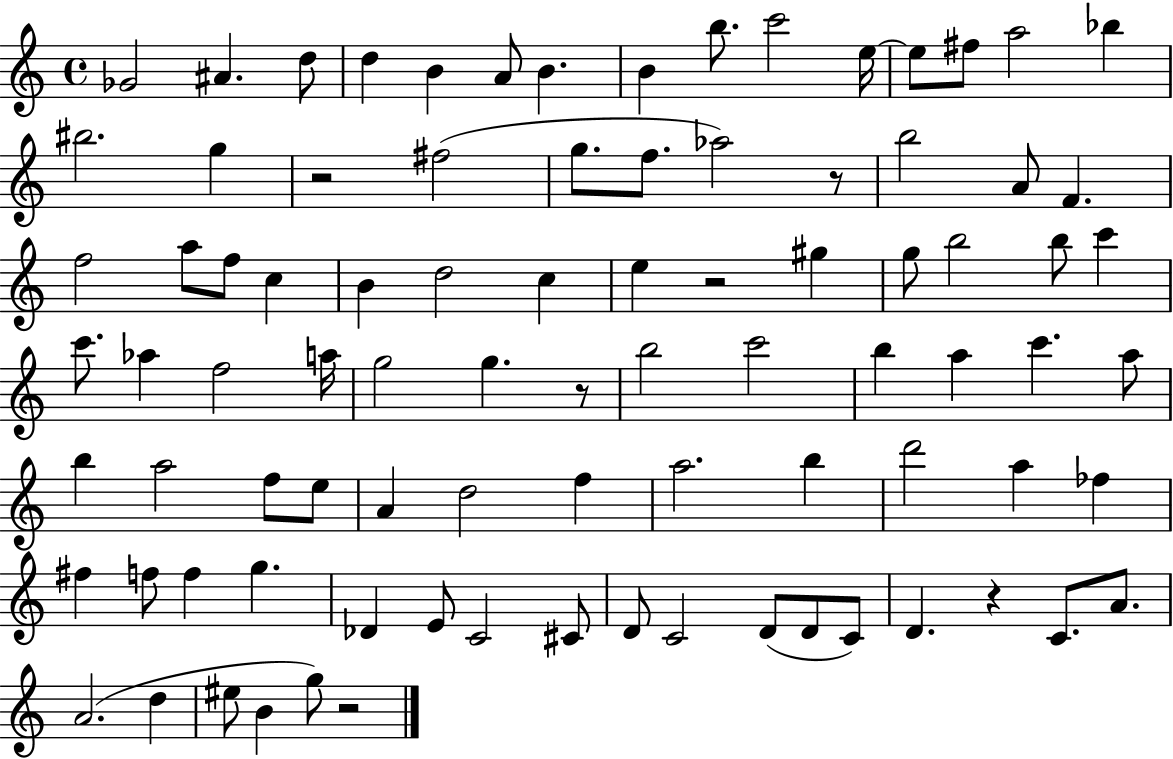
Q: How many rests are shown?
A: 6